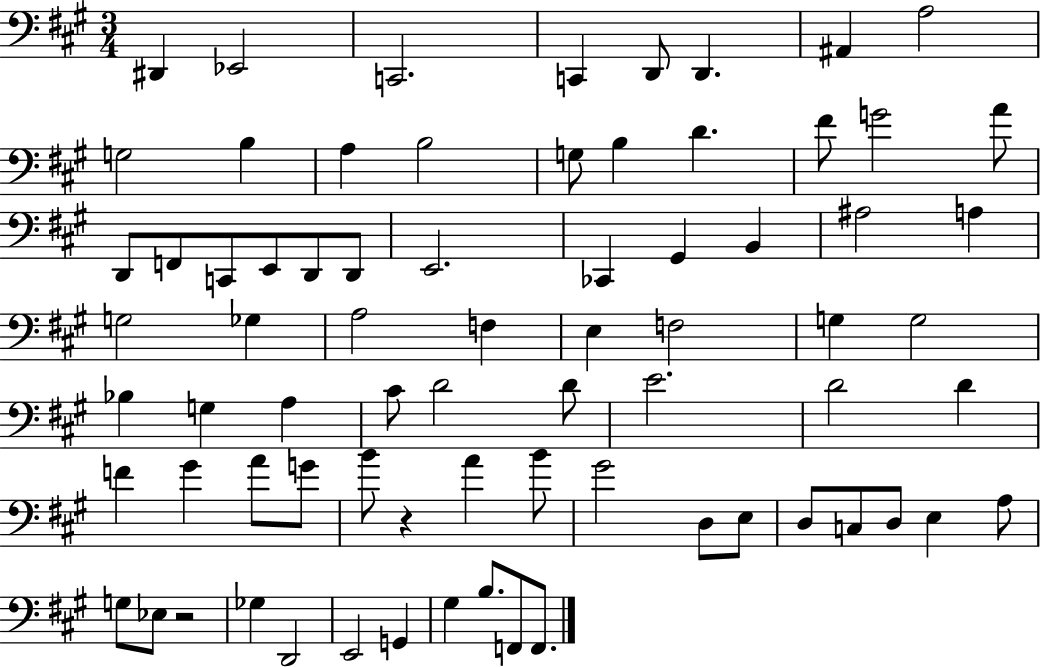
D#2/q Eb2/h C2/h. C2/q D2/e D2/q. A#2/q A3/h G3/h B3/q A3/q B3/h G3/e B3/q D4/q. F#4/e G4/h A4/e D2/e F2/e C2/e E2/e D2/e D2/e E2/h. Cb2/q G#2/q B2/q A#3/h A3/q G3/h Gb3/q A3/h F3/q E3/q F3/h G3/q G3/h Bb3/q G3/q A3/q C#4/e D4/h D4/e E4/h. D4/h D4/q F4/q G#4/q A4/e G4/e B4/e R/q A4/q B4/e G#4/h D3/e E3/e D3/e C3/e D3/e E3/q A3/e G3/e Eb3/e R/h Gb3/q D2/h E2/h G2/q G#3/q B3/e. F2/e F2/e.